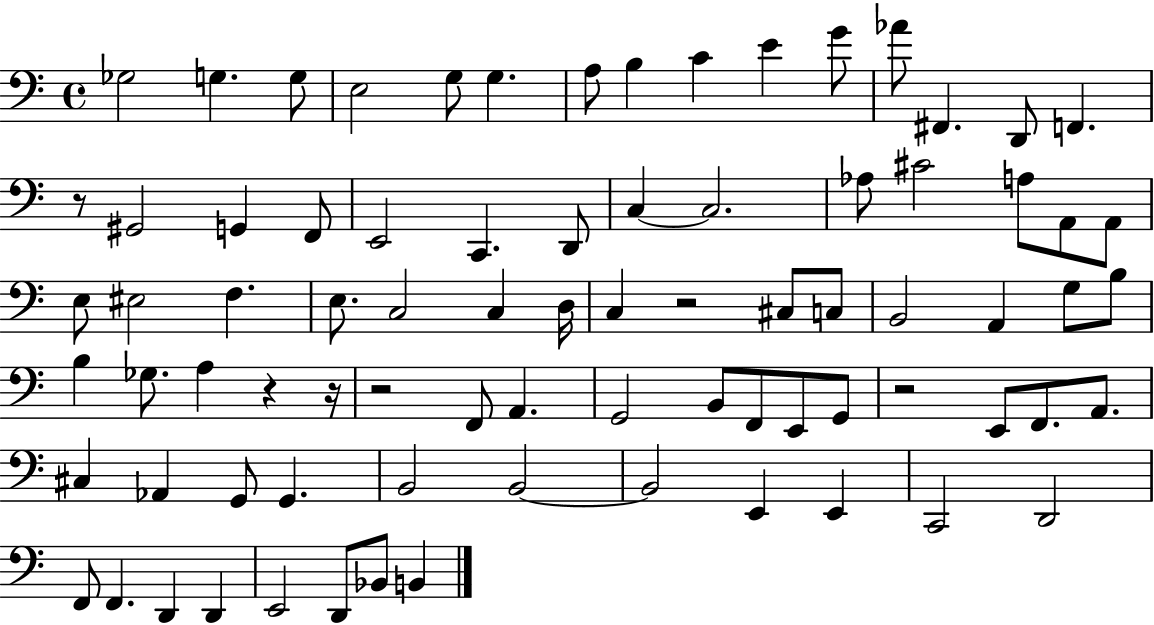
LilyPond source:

{
  \clef bass
  \time 4/4
  \defaultTimeSignature
  \key c \major
  ges2 g4. g8 | e2 g8 g4. | a8 b4 c'4 e'4 g'8 | aes'8 fis,4. d,8 f,4. | \break r8 gis,2 g,4 f,8 | e,2 c,4. d,8 | c4~ c2. | aes8 cis'2 a8 a,8 a,8 | \break e8 eis2 f4. | e8. c2 c4 d16 | c4 r2 cis8 c8 | b,2 a,4 g8 b8 | \break b4 ges8. a4 r4 r16 | r2 f,8 a,4. | g,2 b,8 f,8 e,8 g,8 | r2 e,8 f,8. a,8. | \break cis4 aes,4 g,8 g,4. | b,2 b,2~ | b,2 e,4 e,4 | c,2 d,2 | \break f,8 f,4. d,4 d,4 | e,2 d,8 bes,8 b,4 | \bar "|."
}